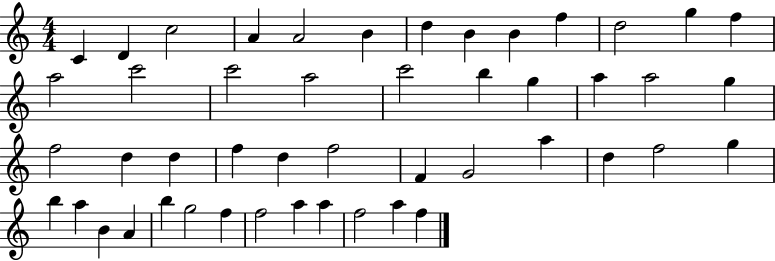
C4/q D4/q C5/h A4/q A4/h B4/q D5/q B4/q B4/q F5/q D5/h G5/q F5/q A5/h C6/h C6/h A5/h C6/h B5/q G5/q A5/q A5/h G5/q F5/h D5/q D5/q F5/q D5/q F5/h F4/q G4/h A5/q D5/q F5/h G5/q B5/q A5/q B4/q A4/q B5/q G5/h F5/q F5/h A5/q A5/q F5/h A5/q F5/q